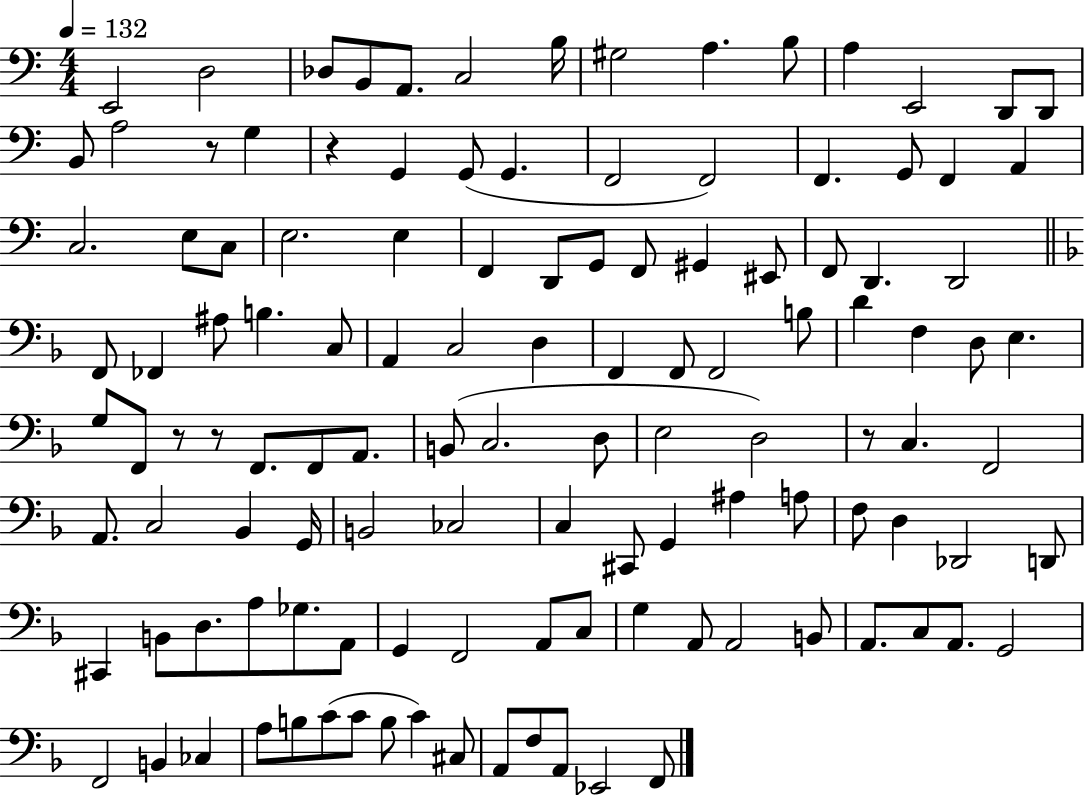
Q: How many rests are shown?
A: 5